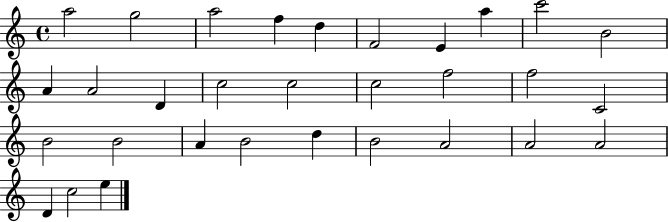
X:1
T:
M:C
L:1/8
K:C
a4 g4 | a4 f2 d2 | F4 E2 a2 | c'4 B4 |
A2 A4 D2 | c4 c4 | c4 f4 | f4 C4 |
B4 B4 | A2 B4 d2 | B4 A4 | A4 A4 |
D2 c4 e2 |]